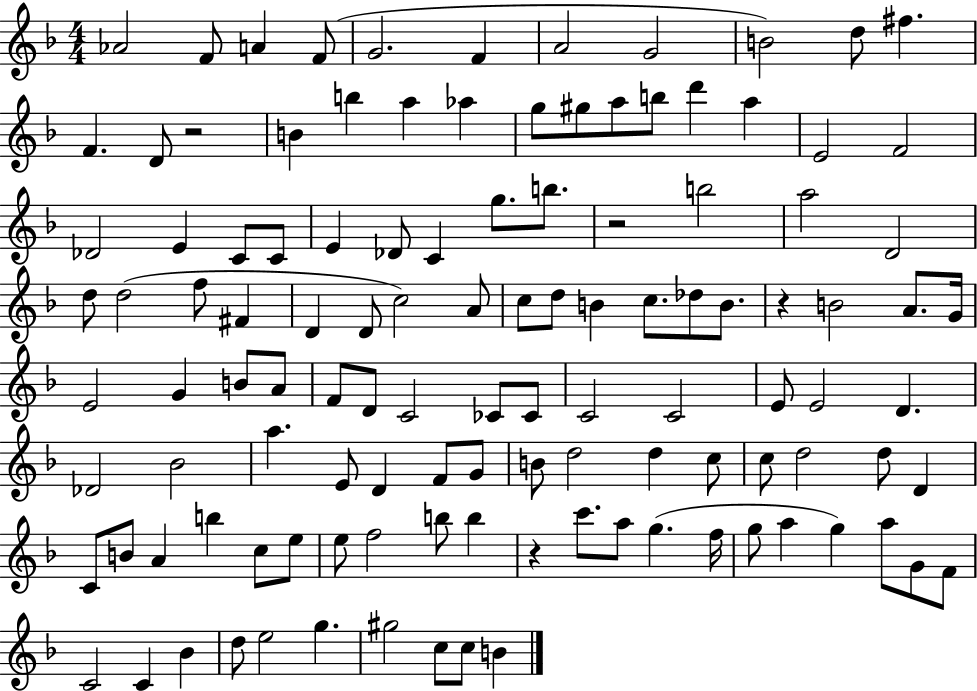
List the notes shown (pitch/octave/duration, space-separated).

Ab4/h F4/e A4/q F4/e G4/h. F4/q A4/h G4/h B4/h D5/e F#5/q. F4/q. D4/e R/h B4/q B5/q A5/q Ab5/q G5/e G#5/e A5/e B5/e D6/q A5/q E4/h F4/h Db4/h E4/q C4/e C4/e E4/q Db4/e C4/q G5/e. B5/e. R/h B5/h A5/h D4/h D5/e D5/h F5/e F#4/q D4/q D4/e C5/h A4/e C5/e D5/e B4/q C5/e. Db5/e B4/e. R/q B4/h A4/e. G4/s E4/h G4/q B4/e A4/e F4/e D4/e C4/h Cb4/e Cb4/e C4/h C4/h E4/e E4/h D4/q. Db4/h Bb4/h A5/q. E4/e D4/q F4/e G4/e B4/e D5/h D5/q C5/e C5/e D5/h D5/e D4/q C4/e B4/e A4/q B5/q C5/e E5/e E5/e F5/h B5/e B5/q R/q C6/e. A5/e G5/q. F5/s G5/e A5/q G5/q A5/e G4/e F4/e C4/h C4/q Bb4/q D5/e E5/h G5/q. G#5/h C5/e C5/e B4/q